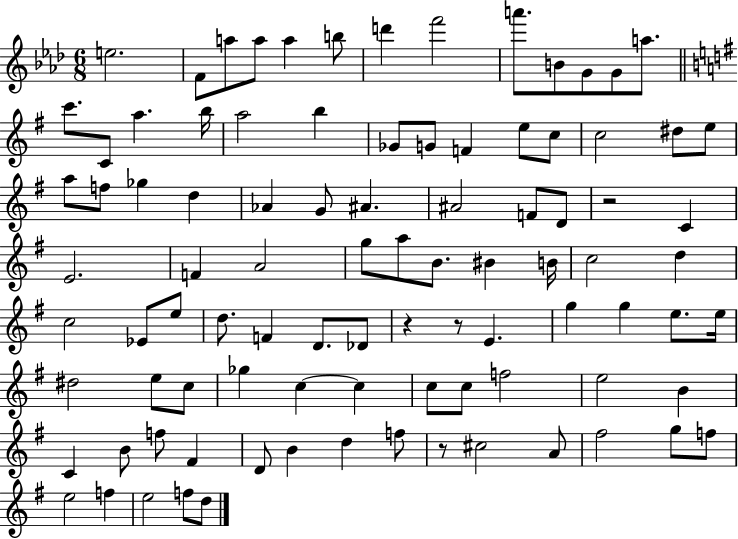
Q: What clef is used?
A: treble